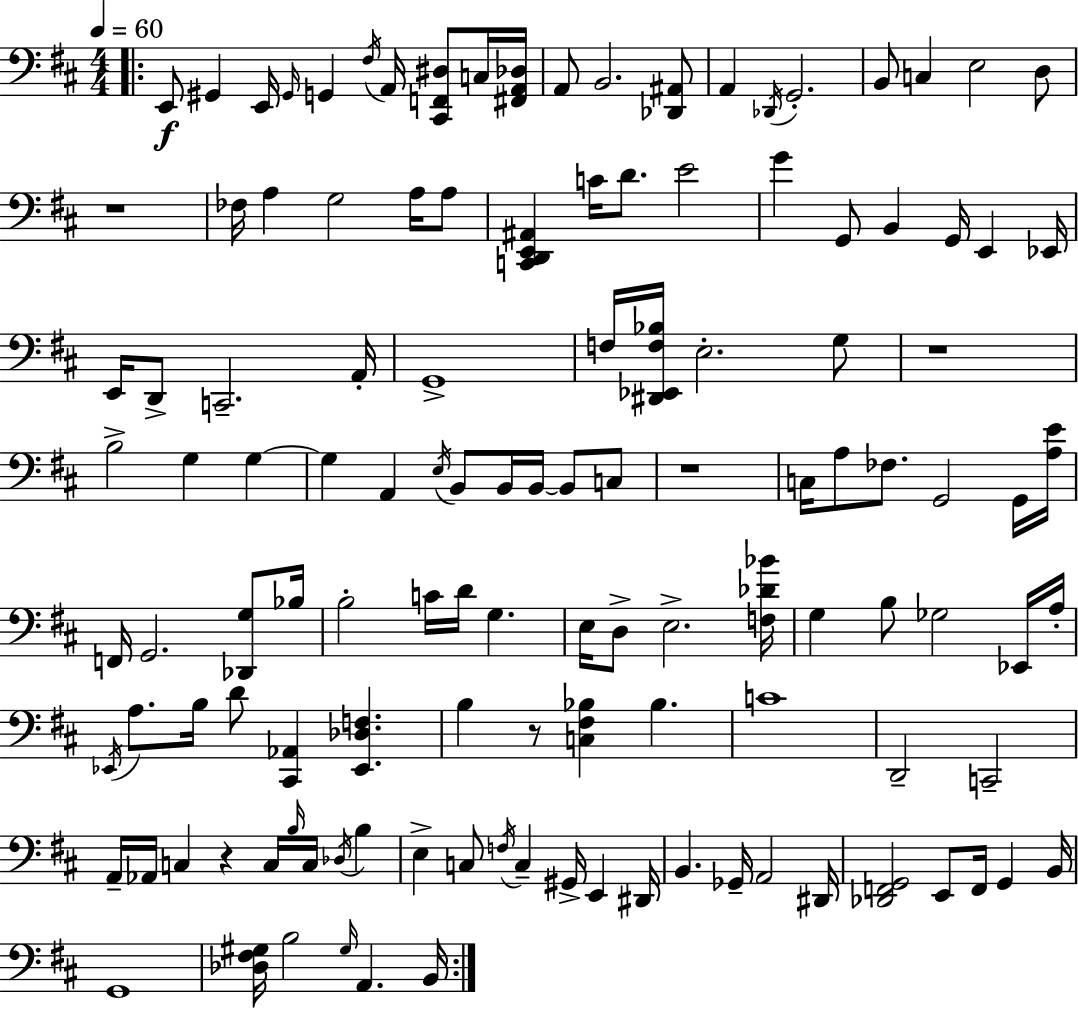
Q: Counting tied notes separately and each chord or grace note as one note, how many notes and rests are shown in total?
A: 125